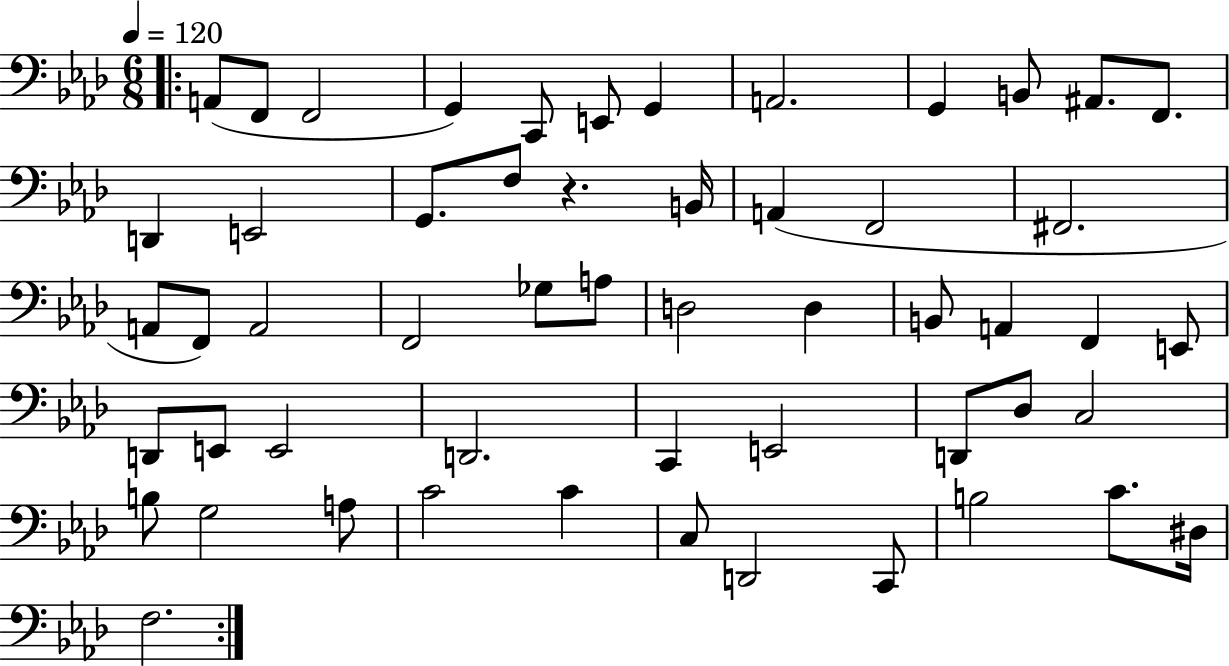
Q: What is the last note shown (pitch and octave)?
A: F3